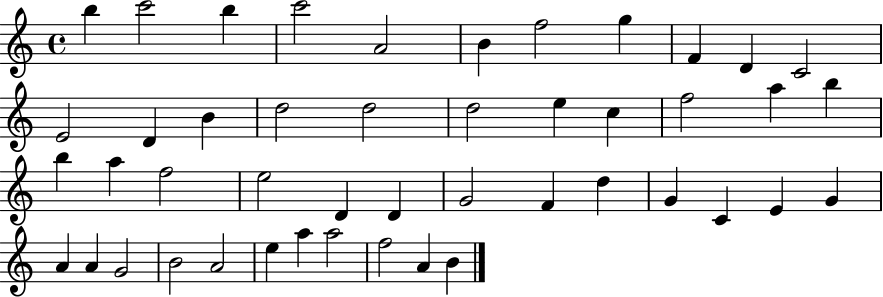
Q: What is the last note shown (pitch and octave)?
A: B4